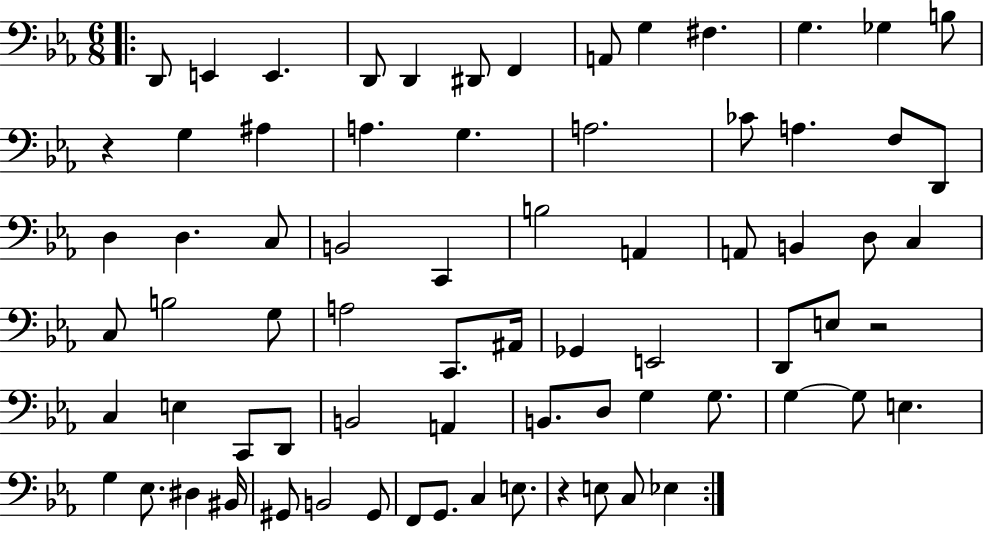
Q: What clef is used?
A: bass